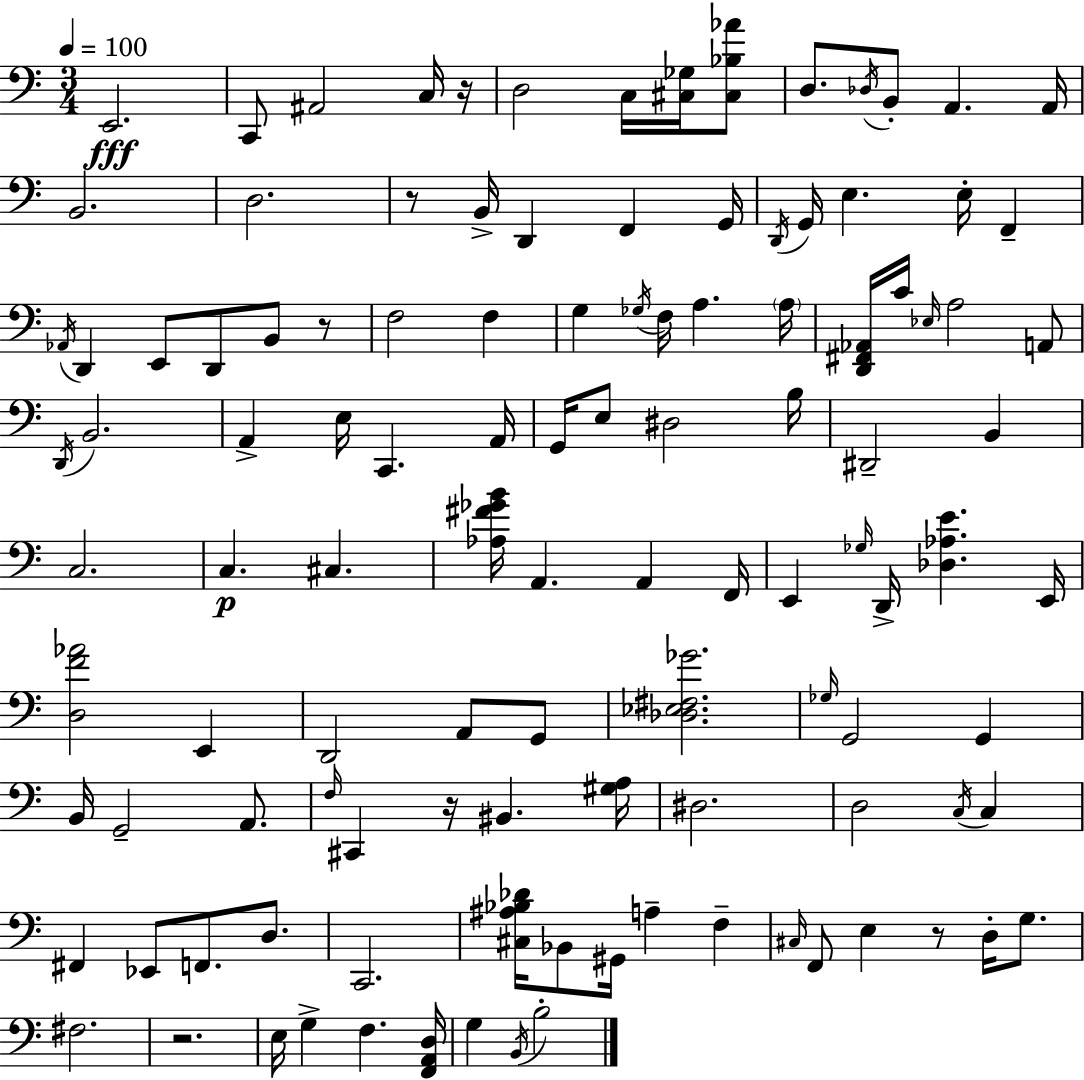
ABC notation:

X:1
T:
M:3/4
L:1/8
Q:1/4=100
K:C clef=bass
!fff!E,,6 | C,, ^A,,4 C,/2 z/2 | D,4 C,/2 [^C,_G,]/2 [^C,_B,_A] | D,3/2 {/_D,/2} .B,, A,,3 A,,/2 |
B,,6 | D,6 | z !accent!B,,/2 D,,2 F,,2 G,,/2 | {/D,,/2} G,,/2 E,3 .E,/2 !tenuto!F,,2 |
{/_A,,/2} D,,2 E,, D,, B,, z | F,4 F,2 | G,2 {/_G,/2} F,/2 A,3 A,/2 | [D,,^F,,_A,,]/2 C/2 {_E,/2} =A,4 =A,, |
{/D,,/2} B,,6 | !accent!A,,2 E,/2 C,,3 A,,/2 | G,,/2 E, ^D,4 B,/2 | !tenuto!^D,,4 B,,2 |
C,6 | !p!C,3 ^C,3 | [_A,^F_GB]/2 =A,,3 =A,,2 =F,,/2 | E,,2 {_G,/2} !accent!D,,/2 [_D,_A,E]3 E,,/2 |
[D,F_A]4 E,,2 | D,,4 A,, G,, | [_D,_E,^F,_G]6 | {_G,/2} =G,,4 =G,,2 |
B,,/2 !tenuto!G,,4 A,,3/2 | {F,/2} ^C,,2 z/2 ^B,,3 [^G,A,]/2 | ^D,6 | D,4 {/C,/2} C,2 |
^F,,2 _E,, =F,,3/2 D,3/2 | C,,6 | [^C,^A,_B,_D]/2 _B,, ^G,,/2 !tenuto!=A,2 !tenuto!F,2 | {^C,/2} F,, E,2 z .D,/2 G,3/2 |
^F,6 | z6 | E,/2 !accent!G,2 F,3 [F,,A,,D,]/2 | G,2 {/B,,/2} .B,4 |]